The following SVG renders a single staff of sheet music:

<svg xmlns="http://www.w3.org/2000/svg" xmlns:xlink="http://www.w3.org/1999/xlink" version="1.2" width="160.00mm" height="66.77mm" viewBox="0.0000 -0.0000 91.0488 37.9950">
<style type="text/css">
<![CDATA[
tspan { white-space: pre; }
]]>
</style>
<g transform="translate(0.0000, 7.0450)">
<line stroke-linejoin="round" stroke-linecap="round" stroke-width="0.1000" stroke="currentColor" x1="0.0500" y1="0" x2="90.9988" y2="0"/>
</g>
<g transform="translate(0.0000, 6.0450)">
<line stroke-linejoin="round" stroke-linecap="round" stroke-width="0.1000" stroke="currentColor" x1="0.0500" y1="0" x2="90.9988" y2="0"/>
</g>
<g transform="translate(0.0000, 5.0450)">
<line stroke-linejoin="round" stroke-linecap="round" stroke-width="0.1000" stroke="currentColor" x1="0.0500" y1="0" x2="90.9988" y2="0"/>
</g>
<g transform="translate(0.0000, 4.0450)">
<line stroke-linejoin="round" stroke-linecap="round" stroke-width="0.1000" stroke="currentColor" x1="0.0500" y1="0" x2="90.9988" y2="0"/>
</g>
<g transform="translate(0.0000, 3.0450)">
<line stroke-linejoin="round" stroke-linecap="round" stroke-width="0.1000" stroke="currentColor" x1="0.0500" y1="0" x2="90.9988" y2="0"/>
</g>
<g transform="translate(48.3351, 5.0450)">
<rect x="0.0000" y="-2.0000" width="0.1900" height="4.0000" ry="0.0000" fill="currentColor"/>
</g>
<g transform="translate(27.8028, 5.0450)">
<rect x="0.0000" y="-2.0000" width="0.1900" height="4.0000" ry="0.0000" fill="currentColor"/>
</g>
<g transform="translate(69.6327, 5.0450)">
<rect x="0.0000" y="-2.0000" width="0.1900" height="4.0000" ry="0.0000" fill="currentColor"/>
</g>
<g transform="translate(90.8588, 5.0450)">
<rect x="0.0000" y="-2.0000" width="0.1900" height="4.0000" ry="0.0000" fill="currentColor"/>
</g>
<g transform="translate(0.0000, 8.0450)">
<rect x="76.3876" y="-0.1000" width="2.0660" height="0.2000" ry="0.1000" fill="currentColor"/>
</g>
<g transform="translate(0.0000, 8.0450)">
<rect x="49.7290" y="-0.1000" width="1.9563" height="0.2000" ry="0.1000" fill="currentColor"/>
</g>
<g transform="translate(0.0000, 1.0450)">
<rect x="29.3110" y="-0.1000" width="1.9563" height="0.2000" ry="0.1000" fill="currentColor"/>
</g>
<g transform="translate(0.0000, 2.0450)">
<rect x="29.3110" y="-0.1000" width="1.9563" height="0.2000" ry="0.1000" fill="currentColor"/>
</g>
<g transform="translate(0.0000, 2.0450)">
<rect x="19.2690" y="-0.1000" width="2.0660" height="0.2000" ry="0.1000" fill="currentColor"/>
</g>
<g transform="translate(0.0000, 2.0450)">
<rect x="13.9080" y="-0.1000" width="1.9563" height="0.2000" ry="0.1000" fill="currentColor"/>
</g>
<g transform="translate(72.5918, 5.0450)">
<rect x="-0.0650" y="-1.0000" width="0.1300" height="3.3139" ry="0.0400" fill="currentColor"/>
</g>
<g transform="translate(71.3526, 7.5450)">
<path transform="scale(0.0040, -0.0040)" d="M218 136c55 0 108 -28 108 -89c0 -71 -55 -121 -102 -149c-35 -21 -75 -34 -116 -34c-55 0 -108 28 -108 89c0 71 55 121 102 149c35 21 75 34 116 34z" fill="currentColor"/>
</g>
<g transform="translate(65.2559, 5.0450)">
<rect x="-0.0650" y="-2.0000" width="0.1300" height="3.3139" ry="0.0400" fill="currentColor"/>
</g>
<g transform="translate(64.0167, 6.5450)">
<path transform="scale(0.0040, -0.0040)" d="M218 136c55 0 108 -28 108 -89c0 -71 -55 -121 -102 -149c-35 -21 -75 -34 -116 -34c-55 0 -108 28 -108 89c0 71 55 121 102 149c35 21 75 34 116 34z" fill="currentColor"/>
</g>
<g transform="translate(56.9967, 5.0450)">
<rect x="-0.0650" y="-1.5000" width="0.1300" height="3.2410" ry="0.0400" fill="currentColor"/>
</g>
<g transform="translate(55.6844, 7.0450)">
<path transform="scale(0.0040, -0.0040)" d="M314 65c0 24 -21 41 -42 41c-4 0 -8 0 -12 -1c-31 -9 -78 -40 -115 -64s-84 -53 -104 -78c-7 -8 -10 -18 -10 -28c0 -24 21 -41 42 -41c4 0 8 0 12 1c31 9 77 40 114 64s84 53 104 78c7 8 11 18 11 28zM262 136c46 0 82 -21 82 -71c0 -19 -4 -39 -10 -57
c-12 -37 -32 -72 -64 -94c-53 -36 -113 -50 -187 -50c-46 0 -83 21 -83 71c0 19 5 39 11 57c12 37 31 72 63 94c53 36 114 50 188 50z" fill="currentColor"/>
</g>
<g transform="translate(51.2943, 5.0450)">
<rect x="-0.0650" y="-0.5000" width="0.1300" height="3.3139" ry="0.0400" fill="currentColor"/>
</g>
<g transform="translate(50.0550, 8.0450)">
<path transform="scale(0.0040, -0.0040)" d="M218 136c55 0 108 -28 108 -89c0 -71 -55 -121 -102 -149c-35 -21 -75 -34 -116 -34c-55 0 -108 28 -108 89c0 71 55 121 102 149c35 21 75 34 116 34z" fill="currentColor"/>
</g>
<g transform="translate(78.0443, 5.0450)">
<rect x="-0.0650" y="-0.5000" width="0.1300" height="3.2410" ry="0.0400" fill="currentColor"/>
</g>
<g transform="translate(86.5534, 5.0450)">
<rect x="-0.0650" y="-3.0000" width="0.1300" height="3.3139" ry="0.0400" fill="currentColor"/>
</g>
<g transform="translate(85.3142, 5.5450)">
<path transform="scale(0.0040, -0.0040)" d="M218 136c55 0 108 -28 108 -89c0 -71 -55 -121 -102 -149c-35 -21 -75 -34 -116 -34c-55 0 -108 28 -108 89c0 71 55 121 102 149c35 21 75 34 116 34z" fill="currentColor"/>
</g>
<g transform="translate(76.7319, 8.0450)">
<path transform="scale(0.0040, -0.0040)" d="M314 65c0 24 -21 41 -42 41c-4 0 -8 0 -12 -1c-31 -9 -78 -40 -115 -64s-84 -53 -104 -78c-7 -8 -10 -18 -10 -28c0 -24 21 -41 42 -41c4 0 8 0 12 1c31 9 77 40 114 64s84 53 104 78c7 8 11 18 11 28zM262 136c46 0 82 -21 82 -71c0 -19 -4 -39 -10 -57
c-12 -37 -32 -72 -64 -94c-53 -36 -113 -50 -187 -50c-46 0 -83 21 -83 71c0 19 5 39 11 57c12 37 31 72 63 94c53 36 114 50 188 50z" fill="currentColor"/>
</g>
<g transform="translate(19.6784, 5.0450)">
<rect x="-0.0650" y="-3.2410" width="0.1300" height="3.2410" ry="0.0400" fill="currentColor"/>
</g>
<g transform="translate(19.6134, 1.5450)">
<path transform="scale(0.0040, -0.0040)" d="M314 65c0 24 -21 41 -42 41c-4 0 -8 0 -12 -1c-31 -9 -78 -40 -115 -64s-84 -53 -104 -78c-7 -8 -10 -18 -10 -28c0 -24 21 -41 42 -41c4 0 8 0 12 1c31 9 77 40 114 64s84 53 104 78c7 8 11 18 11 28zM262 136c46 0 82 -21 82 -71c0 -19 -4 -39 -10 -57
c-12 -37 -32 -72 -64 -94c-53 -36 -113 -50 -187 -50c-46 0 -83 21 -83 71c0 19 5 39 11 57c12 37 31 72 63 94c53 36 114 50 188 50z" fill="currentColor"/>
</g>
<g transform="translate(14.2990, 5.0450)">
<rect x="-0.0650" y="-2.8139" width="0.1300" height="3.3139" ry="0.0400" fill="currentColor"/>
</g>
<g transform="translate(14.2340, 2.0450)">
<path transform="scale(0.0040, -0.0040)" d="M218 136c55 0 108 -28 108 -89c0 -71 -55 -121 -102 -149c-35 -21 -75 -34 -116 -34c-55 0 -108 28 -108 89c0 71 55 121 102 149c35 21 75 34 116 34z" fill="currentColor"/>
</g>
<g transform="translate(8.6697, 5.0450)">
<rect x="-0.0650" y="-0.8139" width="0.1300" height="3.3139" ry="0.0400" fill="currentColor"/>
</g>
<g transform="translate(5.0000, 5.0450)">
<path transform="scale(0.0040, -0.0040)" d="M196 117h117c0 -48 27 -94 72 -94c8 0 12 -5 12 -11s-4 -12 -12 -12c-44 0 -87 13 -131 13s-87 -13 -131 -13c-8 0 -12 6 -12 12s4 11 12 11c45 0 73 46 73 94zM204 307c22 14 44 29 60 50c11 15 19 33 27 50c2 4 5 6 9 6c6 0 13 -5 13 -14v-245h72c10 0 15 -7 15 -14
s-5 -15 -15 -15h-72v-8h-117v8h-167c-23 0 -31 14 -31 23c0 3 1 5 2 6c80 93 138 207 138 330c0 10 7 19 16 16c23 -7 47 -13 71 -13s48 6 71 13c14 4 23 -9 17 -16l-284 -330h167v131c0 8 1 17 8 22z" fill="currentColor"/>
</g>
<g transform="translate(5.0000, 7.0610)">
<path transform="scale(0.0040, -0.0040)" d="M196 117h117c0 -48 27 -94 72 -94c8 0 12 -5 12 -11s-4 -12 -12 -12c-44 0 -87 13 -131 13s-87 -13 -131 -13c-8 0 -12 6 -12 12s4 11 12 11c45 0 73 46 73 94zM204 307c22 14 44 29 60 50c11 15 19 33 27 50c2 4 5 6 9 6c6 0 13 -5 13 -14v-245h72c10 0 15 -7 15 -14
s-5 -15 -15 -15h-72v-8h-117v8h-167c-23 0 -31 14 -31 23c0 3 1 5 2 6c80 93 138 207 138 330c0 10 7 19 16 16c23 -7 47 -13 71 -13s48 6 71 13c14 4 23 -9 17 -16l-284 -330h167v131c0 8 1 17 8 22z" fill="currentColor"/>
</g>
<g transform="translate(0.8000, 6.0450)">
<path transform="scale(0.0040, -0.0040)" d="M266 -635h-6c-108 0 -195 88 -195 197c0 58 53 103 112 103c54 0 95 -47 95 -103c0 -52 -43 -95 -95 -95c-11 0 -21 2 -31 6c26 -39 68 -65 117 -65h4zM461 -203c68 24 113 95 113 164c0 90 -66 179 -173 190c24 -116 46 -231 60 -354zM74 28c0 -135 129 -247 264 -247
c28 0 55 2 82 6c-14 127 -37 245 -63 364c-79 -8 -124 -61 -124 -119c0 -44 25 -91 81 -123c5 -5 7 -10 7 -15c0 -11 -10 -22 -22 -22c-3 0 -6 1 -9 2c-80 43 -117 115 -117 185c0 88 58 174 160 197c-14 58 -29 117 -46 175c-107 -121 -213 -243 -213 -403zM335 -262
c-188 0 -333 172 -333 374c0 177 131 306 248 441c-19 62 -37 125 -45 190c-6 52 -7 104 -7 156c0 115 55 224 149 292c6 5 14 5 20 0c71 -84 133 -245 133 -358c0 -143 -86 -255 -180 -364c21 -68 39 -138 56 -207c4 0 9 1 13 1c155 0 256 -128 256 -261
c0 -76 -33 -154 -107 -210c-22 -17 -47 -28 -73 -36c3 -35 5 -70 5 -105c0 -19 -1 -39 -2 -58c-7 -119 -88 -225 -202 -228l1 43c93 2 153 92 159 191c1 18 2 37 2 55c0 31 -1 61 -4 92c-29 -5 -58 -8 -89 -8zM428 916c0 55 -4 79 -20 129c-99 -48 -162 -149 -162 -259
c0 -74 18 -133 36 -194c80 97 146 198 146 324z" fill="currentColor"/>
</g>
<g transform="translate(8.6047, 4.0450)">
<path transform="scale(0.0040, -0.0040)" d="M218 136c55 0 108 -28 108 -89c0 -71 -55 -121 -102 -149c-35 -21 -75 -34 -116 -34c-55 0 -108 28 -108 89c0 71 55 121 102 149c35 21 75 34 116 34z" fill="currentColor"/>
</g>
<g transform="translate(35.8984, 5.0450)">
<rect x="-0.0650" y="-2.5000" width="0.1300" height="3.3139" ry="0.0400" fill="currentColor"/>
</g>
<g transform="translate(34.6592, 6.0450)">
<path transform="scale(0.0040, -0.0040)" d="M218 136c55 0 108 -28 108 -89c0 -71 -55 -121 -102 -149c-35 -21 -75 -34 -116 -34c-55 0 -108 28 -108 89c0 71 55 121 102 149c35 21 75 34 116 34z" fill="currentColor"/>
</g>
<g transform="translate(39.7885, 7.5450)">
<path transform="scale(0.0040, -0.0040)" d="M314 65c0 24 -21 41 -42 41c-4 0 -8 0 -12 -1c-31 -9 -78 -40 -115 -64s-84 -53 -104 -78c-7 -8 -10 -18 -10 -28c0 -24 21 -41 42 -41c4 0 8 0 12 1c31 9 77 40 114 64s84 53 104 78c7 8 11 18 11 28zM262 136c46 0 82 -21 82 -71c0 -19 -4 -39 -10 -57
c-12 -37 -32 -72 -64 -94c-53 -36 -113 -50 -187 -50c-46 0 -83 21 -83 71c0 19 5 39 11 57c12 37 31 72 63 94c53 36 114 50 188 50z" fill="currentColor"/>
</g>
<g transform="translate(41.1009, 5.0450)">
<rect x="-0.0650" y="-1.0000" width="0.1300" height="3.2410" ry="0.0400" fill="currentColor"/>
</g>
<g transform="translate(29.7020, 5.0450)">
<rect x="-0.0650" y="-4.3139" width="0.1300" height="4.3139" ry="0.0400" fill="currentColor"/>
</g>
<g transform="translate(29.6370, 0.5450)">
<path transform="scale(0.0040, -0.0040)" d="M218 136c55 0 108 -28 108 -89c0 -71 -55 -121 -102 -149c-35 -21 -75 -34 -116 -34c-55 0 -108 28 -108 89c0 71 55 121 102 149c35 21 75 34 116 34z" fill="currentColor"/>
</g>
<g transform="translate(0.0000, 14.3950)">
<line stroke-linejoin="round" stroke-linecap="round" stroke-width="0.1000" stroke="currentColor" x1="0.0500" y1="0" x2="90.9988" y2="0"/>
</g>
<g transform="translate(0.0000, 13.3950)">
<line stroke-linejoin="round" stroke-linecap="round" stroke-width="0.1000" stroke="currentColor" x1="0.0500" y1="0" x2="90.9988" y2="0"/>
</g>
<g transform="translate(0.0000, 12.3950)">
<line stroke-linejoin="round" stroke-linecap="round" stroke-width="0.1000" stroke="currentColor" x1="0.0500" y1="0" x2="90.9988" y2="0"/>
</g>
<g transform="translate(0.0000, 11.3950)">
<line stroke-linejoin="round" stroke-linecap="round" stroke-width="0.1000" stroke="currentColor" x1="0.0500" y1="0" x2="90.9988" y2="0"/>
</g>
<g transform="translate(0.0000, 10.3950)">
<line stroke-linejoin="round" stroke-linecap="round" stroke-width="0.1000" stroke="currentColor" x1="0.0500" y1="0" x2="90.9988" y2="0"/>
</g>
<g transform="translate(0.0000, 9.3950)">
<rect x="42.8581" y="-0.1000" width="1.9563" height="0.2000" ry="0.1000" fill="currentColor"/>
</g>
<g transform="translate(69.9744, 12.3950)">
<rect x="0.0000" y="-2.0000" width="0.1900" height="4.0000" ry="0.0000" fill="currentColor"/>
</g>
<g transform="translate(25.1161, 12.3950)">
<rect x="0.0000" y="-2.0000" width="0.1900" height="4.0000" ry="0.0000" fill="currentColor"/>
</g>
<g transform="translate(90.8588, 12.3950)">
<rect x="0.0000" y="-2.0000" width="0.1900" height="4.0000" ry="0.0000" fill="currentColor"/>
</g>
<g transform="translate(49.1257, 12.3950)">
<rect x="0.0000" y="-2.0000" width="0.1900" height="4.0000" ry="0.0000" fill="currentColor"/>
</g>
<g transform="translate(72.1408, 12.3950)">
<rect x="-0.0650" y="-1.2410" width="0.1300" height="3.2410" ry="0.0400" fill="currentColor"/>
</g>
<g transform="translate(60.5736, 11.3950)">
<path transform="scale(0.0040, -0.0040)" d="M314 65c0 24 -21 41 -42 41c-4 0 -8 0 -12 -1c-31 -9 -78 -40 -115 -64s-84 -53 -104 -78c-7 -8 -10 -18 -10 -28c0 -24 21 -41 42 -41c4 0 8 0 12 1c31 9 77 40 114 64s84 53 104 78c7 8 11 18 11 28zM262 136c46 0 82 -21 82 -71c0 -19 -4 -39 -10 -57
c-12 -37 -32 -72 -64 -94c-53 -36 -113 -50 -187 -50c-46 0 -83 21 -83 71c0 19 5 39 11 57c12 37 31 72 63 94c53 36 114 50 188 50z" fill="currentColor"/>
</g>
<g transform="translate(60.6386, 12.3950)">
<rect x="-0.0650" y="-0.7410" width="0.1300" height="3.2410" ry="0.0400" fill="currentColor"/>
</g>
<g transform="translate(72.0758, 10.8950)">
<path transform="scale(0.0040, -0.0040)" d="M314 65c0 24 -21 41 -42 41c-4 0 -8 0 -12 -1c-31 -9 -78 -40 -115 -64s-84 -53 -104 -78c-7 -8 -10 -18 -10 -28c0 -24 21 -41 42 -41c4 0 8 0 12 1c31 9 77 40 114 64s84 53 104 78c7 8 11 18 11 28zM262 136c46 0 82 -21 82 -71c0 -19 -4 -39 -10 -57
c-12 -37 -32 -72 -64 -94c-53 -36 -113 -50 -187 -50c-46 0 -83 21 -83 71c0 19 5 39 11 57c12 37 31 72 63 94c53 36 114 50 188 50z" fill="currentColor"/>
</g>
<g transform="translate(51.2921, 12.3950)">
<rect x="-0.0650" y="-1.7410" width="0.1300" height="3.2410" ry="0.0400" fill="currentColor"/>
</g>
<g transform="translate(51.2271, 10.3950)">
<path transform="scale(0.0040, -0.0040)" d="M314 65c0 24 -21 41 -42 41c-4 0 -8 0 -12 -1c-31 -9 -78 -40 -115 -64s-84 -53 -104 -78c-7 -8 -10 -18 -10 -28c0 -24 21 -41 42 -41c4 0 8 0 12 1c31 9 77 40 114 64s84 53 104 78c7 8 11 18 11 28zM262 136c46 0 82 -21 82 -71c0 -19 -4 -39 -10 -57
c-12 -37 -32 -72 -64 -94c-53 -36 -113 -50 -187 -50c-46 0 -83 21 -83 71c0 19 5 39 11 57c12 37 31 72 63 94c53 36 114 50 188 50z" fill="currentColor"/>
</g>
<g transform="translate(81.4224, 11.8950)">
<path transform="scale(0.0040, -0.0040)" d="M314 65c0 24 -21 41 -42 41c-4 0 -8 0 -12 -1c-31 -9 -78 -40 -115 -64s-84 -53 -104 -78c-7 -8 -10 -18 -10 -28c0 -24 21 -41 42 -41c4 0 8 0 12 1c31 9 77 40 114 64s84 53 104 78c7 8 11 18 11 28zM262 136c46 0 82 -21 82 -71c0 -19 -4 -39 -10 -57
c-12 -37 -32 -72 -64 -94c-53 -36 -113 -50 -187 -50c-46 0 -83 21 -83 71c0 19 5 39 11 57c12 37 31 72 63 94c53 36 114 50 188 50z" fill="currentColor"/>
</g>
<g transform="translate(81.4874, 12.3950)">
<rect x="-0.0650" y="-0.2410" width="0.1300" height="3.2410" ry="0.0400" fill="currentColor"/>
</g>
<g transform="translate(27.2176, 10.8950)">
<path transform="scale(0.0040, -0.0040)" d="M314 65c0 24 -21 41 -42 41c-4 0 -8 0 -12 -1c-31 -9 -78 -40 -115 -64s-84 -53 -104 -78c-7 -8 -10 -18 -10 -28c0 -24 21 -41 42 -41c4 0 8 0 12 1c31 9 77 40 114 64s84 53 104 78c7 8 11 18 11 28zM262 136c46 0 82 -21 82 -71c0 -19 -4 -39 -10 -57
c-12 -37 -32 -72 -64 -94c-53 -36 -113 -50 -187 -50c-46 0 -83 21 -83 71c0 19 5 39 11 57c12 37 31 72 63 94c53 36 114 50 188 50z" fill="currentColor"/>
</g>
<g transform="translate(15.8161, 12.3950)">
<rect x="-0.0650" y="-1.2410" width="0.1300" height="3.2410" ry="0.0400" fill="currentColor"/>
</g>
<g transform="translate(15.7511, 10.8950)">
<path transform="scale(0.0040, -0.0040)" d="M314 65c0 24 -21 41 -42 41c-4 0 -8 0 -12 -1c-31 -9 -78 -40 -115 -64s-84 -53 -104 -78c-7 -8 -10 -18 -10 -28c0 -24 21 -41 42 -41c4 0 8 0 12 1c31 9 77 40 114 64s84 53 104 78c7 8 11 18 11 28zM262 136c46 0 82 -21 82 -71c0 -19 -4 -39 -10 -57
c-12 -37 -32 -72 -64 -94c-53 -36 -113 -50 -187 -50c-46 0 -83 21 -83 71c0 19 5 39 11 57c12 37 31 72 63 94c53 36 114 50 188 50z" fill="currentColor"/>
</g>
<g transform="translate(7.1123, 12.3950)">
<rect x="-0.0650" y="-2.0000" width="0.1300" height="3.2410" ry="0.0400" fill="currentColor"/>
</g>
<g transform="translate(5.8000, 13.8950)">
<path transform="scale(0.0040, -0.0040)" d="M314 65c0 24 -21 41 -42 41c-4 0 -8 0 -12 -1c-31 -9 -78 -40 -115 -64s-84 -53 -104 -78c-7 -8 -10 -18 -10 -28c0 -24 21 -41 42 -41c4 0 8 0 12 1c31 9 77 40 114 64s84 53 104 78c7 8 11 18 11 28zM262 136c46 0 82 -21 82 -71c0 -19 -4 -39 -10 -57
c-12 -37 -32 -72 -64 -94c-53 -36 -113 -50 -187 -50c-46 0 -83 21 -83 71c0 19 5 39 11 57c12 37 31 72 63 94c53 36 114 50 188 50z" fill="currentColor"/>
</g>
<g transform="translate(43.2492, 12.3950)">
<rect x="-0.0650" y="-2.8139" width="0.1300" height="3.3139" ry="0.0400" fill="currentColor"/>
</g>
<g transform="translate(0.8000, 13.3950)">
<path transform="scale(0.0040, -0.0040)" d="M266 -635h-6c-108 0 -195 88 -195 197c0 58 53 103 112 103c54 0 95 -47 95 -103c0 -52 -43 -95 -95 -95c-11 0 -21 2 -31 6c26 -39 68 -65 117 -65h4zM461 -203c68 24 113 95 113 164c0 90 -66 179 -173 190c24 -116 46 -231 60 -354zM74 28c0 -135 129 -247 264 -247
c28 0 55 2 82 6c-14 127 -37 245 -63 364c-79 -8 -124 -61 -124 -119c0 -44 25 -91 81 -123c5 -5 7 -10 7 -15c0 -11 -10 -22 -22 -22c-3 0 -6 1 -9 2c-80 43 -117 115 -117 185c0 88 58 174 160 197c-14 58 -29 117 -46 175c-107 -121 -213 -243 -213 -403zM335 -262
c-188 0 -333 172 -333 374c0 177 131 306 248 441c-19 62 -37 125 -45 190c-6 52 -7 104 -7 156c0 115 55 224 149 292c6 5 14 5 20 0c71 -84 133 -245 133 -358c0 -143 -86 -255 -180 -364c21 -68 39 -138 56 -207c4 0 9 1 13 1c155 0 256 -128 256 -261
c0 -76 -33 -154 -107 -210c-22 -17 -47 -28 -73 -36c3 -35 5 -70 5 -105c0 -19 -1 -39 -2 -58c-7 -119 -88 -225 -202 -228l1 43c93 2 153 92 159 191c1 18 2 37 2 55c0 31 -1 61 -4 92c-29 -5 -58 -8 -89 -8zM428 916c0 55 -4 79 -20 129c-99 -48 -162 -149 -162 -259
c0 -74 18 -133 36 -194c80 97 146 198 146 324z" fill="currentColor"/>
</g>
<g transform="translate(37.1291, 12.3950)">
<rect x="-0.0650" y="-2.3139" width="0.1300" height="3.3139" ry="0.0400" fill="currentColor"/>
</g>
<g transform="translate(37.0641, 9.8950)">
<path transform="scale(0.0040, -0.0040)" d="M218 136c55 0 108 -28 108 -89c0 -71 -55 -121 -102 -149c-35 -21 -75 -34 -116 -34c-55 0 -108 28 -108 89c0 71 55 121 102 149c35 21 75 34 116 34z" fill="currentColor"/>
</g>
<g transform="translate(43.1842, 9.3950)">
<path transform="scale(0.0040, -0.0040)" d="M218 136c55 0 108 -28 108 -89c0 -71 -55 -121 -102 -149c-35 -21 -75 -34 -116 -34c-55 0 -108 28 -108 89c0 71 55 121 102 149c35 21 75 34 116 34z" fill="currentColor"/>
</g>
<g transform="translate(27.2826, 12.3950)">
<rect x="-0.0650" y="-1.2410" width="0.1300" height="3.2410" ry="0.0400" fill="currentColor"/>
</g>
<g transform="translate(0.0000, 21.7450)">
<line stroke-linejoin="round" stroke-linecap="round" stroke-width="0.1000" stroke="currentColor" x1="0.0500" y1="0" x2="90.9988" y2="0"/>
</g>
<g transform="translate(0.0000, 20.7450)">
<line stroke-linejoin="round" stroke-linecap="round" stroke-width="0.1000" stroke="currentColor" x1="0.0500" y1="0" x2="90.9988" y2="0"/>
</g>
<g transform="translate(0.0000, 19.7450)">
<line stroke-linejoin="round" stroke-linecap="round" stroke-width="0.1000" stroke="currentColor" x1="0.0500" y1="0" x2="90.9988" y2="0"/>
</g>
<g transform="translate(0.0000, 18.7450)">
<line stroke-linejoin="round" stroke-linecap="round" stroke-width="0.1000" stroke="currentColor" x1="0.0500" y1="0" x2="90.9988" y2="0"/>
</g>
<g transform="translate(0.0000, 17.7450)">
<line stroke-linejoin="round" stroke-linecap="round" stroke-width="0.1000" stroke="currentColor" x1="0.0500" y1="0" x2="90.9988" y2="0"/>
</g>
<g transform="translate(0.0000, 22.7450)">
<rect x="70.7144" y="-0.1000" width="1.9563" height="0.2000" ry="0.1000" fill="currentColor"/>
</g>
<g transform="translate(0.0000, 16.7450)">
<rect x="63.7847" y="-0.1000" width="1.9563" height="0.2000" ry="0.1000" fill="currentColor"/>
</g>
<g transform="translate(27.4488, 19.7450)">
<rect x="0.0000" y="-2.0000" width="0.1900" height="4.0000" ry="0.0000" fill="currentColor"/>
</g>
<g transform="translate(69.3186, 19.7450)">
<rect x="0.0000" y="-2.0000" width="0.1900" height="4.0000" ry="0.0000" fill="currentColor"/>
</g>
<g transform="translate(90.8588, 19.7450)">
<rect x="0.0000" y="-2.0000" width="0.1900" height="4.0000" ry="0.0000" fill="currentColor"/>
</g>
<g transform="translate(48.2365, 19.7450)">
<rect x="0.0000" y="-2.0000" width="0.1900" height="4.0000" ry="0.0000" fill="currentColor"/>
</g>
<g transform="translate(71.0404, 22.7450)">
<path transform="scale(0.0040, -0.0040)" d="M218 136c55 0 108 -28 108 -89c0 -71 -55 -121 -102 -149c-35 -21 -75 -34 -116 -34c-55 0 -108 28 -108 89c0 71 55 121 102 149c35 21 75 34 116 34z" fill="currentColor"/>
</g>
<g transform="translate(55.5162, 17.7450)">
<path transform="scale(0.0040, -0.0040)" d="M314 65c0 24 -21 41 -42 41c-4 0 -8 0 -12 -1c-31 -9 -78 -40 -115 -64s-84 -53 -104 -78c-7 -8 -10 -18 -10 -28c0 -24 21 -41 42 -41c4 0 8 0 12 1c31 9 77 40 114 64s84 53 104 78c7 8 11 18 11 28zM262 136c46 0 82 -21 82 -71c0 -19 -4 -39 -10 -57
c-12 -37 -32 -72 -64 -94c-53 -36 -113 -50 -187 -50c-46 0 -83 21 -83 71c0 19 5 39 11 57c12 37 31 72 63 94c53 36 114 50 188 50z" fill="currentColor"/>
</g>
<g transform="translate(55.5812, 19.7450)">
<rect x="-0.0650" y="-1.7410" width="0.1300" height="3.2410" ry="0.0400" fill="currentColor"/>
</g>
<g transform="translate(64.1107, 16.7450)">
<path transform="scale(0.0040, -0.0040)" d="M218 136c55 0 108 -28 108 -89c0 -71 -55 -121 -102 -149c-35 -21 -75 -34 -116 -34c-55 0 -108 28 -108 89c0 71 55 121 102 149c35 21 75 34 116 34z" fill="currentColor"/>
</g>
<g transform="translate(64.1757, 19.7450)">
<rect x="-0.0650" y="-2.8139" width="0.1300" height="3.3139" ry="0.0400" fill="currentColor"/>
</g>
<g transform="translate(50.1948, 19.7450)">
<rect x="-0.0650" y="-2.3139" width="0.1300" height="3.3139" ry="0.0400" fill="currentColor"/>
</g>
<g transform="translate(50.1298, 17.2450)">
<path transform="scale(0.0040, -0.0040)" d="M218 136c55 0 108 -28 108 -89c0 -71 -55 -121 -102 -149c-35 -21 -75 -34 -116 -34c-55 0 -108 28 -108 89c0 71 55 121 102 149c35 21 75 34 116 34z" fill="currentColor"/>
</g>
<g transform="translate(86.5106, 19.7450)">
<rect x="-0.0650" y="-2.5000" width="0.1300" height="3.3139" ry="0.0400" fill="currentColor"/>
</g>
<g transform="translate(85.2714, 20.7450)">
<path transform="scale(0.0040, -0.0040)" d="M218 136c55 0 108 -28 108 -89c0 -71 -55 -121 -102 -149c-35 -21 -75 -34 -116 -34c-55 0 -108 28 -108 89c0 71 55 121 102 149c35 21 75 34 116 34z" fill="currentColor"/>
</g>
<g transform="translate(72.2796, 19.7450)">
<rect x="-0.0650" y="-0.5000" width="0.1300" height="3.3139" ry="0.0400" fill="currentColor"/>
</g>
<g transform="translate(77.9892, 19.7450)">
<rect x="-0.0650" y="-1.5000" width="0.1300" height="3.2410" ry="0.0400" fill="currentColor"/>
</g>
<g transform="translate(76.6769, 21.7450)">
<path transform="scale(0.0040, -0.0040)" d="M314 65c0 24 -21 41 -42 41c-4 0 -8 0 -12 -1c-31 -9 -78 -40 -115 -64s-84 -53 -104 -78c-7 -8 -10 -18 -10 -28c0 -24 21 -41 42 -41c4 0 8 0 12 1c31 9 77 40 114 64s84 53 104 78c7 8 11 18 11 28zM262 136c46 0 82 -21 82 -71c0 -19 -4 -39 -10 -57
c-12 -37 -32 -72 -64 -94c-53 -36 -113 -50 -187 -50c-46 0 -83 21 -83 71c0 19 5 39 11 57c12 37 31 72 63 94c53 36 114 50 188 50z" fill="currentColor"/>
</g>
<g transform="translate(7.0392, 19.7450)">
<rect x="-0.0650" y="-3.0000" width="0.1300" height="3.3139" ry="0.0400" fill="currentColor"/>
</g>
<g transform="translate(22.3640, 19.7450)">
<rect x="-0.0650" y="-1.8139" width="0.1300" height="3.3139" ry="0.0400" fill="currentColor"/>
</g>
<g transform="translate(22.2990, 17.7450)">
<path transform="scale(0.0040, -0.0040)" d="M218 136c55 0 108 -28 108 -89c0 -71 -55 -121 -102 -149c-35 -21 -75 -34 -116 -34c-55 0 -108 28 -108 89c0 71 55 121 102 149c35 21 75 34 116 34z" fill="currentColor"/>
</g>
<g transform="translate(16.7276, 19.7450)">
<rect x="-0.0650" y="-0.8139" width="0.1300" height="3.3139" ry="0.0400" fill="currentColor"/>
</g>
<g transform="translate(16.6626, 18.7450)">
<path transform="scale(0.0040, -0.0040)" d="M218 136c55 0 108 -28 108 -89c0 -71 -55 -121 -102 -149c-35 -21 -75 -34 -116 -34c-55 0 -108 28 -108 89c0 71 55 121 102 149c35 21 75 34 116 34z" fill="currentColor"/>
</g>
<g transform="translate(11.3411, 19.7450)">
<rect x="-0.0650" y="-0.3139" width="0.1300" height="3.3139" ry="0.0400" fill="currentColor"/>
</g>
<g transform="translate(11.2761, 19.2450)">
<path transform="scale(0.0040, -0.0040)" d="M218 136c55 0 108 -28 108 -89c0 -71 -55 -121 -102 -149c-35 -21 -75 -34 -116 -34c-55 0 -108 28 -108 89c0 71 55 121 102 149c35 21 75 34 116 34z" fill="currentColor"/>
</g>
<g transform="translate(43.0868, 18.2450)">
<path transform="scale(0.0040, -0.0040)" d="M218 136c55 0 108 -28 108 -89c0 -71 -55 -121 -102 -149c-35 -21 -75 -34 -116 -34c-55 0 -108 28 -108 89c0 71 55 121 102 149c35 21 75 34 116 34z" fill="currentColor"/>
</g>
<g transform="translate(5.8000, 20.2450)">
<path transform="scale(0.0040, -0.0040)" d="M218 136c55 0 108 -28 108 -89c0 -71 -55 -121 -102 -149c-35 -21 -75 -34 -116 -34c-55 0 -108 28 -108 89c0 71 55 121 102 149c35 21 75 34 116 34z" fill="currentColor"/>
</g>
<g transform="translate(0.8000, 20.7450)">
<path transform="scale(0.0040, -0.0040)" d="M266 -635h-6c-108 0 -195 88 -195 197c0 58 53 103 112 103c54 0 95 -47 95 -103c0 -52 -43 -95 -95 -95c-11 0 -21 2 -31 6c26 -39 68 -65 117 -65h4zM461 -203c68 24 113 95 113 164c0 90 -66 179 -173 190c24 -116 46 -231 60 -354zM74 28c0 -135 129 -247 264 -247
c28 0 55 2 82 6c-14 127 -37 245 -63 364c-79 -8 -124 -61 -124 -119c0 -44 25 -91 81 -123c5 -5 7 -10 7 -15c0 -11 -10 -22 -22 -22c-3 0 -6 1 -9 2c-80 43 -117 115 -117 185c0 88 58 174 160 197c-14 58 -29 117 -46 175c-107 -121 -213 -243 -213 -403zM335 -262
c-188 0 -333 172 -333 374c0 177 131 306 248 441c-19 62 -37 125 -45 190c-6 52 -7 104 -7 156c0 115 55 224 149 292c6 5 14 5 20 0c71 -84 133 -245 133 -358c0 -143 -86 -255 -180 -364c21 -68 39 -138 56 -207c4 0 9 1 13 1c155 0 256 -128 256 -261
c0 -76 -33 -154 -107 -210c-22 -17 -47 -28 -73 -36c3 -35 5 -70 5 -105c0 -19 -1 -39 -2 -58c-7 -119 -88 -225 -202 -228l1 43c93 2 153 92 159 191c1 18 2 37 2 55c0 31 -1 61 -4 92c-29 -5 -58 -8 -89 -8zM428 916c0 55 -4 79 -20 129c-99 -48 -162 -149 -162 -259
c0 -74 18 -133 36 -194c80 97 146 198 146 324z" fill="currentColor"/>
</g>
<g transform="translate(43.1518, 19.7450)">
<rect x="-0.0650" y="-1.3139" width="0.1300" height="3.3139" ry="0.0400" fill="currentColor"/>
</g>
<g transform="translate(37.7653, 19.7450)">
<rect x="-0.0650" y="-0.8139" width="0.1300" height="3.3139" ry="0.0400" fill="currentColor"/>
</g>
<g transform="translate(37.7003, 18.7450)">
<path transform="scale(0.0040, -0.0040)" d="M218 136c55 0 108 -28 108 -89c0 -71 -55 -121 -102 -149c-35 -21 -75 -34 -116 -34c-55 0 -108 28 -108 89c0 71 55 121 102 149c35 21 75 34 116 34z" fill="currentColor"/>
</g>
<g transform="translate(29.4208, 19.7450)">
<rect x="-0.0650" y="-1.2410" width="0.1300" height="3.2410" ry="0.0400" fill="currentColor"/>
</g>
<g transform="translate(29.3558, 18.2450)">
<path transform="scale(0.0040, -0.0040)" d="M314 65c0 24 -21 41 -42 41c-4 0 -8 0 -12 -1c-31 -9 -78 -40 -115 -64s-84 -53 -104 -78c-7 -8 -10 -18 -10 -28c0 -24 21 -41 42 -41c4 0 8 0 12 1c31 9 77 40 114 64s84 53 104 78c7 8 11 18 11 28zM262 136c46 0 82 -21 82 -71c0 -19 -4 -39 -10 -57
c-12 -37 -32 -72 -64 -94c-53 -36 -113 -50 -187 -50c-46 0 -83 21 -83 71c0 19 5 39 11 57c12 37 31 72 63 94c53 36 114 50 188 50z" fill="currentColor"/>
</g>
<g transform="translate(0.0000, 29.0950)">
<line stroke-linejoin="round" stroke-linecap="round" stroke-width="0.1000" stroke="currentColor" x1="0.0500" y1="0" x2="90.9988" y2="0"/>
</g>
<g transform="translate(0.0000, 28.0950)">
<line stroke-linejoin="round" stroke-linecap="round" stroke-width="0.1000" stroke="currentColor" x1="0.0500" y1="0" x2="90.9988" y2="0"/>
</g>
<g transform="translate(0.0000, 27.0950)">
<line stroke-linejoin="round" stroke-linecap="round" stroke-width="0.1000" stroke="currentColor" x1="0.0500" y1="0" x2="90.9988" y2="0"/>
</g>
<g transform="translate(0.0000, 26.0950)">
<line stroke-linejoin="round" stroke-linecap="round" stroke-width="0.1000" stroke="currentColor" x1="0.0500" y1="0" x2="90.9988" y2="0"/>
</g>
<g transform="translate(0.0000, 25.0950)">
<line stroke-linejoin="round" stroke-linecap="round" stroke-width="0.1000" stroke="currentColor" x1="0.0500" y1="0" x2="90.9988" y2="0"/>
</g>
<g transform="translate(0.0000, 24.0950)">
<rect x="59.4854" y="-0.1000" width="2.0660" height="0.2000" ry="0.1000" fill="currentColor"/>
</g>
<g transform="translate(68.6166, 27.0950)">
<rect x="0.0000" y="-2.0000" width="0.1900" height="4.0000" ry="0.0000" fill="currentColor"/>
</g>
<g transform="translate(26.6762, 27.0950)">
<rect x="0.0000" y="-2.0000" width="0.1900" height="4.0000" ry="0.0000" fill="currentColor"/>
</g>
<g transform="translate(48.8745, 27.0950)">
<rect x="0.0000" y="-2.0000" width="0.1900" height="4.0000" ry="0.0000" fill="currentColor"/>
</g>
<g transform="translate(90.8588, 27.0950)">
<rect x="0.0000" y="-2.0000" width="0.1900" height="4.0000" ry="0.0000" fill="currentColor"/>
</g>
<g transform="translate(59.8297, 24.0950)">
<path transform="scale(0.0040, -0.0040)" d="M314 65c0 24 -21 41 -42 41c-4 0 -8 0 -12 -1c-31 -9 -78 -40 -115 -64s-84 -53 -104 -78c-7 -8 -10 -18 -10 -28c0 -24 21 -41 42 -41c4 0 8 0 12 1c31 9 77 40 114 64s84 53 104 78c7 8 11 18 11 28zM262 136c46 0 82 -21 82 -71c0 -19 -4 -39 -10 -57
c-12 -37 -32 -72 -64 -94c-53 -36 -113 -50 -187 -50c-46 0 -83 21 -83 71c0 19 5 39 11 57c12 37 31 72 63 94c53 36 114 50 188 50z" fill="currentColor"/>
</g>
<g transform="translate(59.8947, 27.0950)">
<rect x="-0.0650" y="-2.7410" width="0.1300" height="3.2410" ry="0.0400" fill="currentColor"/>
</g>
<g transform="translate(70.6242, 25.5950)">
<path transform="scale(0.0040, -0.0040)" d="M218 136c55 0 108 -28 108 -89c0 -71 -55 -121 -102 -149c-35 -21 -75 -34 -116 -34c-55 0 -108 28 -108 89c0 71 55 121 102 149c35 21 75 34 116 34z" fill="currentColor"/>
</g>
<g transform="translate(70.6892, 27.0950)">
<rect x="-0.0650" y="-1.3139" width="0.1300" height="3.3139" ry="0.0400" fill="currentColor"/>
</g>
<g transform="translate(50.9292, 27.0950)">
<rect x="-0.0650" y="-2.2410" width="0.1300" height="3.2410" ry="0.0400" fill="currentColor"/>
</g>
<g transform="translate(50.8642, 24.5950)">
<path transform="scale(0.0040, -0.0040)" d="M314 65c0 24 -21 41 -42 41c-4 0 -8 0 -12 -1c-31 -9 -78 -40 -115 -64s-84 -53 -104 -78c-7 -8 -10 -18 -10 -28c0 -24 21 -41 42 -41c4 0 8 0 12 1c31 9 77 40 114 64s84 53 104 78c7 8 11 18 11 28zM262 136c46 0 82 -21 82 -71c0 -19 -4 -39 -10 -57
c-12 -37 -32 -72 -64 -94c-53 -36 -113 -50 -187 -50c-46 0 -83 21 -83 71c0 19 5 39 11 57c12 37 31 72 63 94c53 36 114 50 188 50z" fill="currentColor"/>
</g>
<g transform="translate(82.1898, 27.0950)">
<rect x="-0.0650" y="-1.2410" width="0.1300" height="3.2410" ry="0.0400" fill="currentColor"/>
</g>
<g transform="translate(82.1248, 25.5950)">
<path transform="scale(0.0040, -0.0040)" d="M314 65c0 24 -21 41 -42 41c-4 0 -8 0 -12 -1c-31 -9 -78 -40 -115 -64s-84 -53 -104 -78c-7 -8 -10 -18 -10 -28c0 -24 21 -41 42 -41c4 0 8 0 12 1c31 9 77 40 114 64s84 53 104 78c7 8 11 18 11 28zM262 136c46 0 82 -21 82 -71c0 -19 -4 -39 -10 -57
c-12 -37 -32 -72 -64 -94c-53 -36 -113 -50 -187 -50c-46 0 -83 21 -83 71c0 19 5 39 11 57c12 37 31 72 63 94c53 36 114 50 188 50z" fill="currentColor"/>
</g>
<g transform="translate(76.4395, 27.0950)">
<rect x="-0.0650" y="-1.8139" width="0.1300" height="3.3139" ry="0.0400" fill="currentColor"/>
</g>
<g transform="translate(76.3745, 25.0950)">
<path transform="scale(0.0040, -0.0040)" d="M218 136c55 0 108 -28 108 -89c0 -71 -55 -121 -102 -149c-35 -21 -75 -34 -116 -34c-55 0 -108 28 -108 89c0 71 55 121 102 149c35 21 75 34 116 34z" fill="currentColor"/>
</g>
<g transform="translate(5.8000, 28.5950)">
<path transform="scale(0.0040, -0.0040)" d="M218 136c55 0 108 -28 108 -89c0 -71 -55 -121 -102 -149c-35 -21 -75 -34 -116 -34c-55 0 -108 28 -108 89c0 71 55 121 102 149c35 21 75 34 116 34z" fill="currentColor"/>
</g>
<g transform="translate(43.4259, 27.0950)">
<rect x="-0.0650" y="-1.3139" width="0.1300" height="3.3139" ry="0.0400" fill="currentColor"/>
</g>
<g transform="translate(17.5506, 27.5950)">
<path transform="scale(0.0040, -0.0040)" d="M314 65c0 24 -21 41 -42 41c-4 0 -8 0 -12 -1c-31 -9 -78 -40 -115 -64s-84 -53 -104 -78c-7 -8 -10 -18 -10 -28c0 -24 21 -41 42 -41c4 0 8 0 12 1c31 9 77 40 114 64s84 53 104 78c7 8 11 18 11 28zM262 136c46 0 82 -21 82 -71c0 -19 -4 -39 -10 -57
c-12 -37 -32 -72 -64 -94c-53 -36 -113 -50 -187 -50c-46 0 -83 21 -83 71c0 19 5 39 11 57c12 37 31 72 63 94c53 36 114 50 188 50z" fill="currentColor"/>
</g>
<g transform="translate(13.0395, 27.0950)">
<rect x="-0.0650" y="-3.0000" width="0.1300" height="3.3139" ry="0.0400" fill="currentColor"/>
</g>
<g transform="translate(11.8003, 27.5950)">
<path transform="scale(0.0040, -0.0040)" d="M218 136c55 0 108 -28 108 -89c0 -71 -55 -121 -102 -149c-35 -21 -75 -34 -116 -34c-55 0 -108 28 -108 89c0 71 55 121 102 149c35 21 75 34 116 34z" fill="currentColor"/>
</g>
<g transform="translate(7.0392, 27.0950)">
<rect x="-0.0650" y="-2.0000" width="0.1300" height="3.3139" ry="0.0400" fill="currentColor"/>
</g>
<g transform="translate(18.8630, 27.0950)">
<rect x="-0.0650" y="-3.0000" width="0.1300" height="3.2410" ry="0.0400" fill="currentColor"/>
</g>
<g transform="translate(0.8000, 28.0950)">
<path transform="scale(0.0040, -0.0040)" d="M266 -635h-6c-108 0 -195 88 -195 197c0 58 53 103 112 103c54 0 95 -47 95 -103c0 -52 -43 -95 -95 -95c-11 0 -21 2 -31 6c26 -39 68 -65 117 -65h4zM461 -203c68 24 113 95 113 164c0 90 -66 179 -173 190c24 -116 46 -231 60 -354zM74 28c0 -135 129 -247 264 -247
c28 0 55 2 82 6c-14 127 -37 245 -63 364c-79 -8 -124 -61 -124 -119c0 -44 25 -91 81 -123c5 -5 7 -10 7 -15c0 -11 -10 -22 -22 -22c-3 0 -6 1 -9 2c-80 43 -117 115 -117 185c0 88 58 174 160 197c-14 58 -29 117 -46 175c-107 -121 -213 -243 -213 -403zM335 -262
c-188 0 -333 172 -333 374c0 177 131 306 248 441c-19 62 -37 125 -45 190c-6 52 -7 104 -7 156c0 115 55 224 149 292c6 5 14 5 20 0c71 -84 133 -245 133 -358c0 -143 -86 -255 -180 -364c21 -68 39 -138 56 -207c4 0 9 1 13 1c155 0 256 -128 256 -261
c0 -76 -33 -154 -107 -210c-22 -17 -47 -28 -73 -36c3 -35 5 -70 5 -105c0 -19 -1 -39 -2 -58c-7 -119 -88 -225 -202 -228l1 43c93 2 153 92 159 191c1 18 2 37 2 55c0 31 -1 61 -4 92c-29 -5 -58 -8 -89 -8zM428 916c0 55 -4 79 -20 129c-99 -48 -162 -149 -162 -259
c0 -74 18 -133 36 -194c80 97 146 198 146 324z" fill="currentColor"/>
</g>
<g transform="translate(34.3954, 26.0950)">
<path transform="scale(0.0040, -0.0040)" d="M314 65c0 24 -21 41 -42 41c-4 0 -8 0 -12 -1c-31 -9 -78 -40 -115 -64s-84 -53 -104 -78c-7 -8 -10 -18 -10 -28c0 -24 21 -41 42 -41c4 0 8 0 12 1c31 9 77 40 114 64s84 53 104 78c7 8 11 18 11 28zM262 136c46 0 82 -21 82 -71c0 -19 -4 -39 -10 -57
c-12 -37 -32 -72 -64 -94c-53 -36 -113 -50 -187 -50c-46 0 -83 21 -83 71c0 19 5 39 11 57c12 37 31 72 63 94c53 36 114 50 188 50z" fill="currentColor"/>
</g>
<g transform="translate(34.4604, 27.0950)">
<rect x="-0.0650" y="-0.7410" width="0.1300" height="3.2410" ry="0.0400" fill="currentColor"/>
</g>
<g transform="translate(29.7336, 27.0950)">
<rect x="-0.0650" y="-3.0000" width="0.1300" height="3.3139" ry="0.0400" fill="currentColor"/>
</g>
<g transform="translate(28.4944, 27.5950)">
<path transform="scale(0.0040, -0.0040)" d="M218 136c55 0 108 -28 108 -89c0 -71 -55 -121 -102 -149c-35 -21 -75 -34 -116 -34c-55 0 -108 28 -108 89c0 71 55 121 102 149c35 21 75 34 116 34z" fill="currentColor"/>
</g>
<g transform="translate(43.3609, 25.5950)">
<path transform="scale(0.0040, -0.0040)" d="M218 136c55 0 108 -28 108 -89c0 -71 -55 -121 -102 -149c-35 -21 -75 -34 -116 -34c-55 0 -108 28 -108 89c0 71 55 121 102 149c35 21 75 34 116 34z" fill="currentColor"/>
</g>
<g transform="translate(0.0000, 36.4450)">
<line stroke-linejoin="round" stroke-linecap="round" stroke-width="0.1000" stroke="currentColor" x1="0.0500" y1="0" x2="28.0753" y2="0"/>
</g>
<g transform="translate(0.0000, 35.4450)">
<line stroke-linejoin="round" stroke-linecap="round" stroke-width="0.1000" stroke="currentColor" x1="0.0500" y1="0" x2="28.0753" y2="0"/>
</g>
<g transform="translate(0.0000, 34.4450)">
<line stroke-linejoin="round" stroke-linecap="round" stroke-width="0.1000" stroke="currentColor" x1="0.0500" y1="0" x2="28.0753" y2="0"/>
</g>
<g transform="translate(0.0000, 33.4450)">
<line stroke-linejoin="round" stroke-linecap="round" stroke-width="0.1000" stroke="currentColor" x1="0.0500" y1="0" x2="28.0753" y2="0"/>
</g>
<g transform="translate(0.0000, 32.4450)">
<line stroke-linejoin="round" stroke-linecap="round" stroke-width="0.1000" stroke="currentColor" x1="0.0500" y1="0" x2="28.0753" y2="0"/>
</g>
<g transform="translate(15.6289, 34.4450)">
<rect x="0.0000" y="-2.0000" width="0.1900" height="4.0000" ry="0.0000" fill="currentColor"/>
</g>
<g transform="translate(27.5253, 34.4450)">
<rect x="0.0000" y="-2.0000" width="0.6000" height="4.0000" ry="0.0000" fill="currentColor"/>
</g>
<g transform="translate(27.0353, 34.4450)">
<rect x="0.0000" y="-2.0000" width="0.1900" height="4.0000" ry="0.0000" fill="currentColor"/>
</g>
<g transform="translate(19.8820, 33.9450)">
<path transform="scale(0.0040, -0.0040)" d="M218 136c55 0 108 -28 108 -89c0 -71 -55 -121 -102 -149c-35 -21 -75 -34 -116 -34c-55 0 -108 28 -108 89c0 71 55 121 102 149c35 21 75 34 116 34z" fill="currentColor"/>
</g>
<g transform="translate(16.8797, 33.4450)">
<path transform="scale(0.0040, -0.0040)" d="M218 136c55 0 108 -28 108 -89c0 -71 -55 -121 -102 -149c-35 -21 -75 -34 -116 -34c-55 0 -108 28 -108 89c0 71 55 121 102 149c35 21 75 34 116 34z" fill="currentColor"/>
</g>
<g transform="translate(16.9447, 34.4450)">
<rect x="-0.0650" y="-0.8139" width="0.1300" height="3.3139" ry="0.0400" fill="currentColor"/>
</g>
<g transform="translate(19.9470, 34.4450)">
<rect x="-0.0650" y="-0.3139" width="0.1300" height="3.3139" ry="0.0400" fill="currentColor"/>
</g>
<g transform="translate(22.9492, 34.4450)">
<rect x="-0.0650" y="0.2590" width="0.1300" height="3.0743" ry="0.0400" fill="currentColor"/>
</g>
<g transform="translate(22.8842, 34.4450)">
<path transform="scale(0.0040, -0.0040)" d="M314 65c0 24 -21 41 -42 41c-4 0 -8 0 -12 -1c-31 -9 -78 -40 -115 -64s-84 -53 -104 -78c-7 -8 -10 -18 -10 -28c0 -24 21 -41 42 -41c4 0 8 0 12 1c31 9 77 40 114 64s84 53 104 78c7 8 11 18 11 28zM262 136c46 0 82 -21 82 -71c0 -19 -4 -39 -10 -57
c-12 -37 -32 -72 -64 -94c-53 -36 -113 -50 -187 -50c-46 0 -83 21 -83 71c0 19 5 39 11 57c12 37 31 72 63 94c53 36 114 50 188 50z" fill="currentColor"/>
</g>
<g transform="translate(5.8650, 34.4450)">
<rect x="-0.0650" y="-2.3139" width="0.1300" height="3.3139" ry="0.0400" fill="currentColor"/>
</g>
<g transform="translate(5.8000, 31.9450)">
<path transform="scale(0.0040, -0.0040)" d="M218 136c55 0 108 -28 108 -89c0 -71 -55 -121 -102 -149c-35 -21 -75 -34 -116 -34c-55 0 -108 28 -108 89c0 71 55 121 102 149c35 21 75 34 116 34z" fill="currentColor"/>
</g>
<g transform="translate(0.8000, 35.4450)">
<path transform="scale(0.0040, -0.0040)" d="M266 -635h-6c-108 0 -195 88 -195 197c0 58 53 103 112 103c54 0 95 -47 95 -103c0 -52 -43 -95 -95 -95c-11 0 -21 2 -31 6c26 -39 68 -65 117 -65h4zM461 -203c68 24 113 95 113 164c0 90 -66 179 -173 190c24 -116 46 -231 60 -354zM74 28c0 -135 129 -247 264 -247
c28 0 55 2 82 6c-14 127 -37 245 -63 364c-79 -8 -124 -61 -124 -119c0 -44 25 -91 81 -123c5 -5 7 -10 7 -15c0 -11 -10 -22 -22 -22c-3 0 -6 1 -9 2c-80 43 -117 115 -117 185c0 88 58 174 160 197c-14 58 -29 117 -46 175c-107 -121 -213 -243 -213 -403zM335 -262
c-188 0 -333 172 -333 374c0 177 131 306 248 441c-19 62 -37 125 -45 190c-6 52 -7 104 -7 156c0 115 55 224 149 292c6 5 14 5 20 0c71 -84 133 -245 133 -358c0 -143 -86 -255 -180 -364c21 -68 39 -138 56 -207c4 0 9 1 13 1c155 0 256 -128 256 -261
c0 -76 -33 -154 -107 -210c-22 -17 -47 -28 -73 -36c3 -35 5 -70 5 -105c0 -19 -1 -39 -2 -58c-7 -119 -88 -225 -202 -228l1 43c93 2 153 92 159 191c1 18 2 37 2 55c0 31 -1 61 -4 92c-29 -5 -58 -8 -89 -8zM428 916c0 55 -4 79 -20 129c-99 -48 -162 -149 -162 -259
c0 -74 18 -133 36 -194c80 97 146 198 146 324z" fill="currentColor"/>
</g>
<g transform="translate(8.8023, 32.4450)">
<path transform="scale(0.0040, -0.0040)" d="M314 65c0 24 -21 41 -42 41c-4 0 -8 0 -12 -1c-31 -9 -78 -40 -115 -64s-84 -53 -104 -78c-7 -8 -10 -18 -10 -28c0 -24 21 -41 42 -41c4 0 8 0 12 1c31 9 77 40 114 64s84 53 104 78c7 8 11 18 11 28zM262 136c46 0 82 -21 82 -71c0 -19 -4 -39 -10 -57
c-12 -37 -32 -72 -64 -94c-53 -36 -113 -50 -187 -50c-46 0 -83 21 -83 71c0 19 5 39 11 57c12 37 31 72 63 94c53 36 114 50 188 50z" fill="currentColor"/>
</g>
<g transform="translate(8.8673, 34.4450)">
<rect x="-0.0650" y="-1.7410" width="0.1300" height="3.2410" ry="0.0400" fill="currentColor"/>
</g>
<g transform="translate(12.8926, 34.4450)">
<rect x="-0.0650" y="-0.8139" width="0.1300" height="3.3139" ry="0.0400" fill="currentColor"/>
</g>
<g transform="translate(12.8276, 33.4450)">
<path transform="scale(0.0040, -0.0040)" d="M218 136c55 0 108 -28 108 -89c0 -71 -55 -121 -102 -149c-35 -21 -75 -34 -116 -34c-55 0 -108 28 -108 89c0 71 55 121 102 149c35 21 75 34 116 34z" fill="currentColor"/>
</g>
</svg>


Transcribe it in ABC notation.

X:1
T:
M:4/4
L:1/8
K:C
d2 a2 b4 | d'2 G2 D4 | C2 E4 F2 | D2 C4 A2 |
F4 e4 | e4 g2 a2 | f4 d4 | e4 c4 |
A2 c2 d2 f2 | e4 d2 e2 | g2 f4 a2 | C2 E4 G2 |
F2 A2 A4 | A2 d4 e2 | g4 a4 | e2 f2 e4 |
g2 f4 d2 | d2 c2 B4 |]